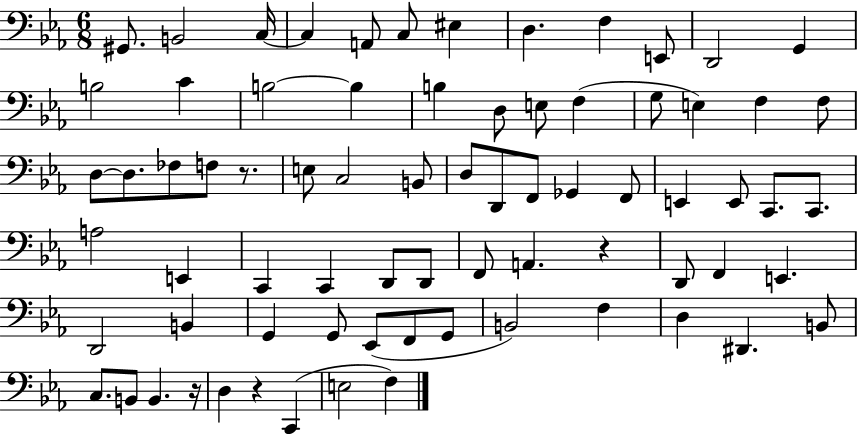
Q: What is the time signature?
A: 6/8